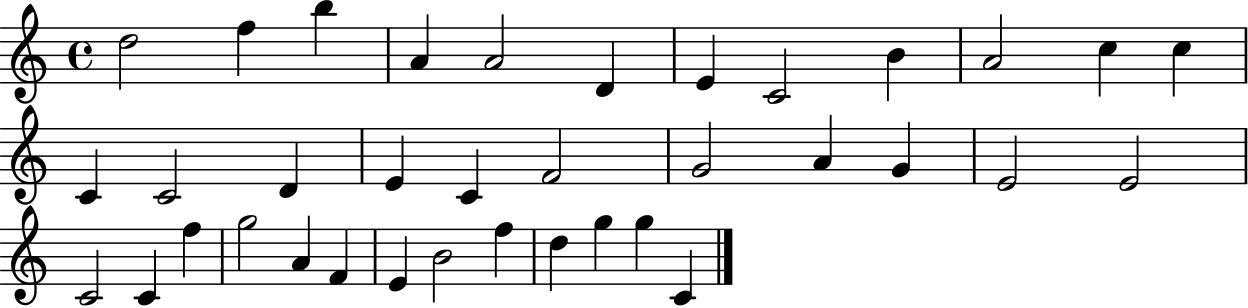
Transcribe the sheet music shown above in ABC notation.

X:1
T:
M:C
L:1/8
K:C
d4 f2 b2 | A2 A4 D2 | E2 C4 B2 | A4 c2 c2 |
C2 C4 D2 | E2 C2 F4 | G4 A2 G2 | E4 E4 |
C4 C2 f2 | g4 A2 F2 | E2 B4 f2 | d2 g2 g2 C2 |]